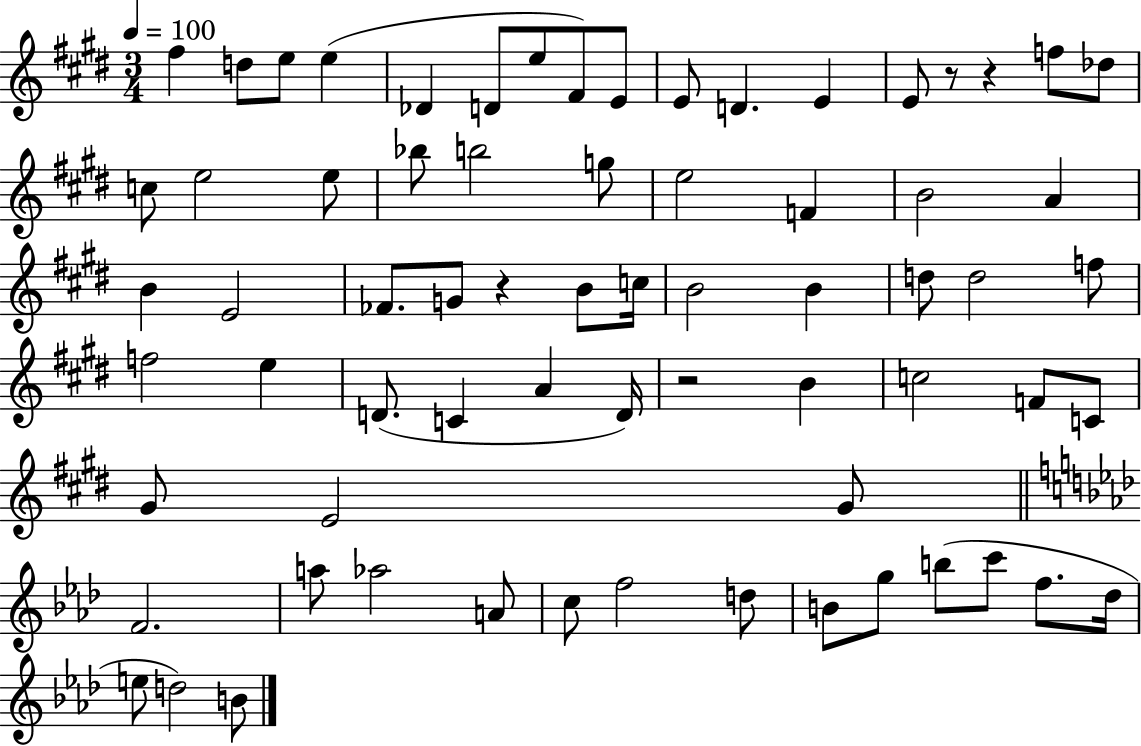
X:1
T:
M:3/4
L:1/8
Q:1/4=100
K:E
f2 =d e (e2 | _D2 =D e F) E | E =D3 E2 | E z z2 =f _d |
=c e4 e | _b =b4 =g | e4 =F2 | B4 A2 |
B2 E4 | _F3/2 =G z2 B =c/2 | B4 B2 | =d =d4 =f |
=f4 e2 | (=D3/2 =C2 A2 =D/2) | z4 B2 | =c4 =F =C |
G E4 G ||
K:Ab
F6 | =a _a4 =A | c f4 =d | =B g (=b c' f3/2 d/2 |
=e =d4) =B |]